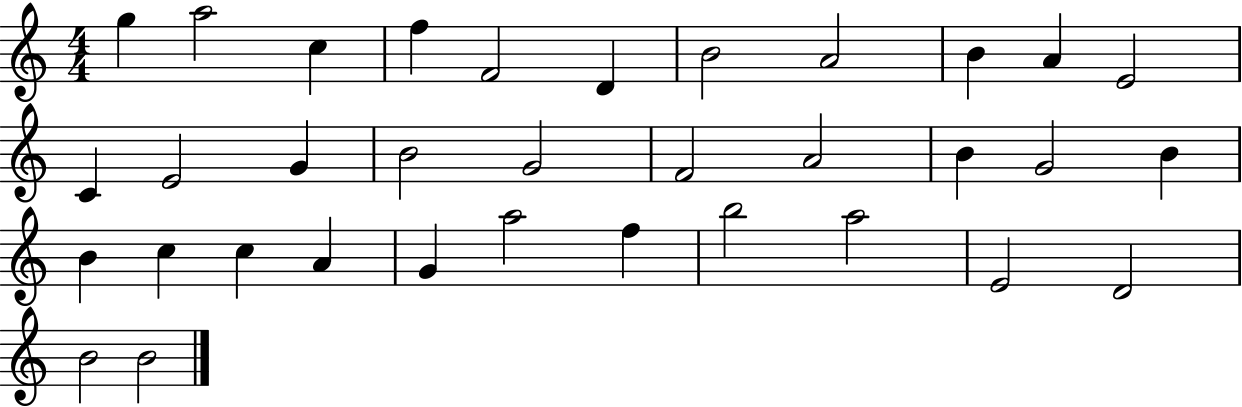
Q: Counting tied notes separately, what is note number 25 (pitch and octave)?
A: A4